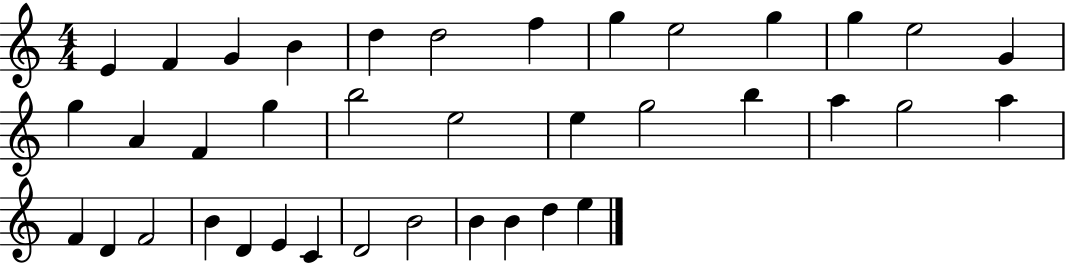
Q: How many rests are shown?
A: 0